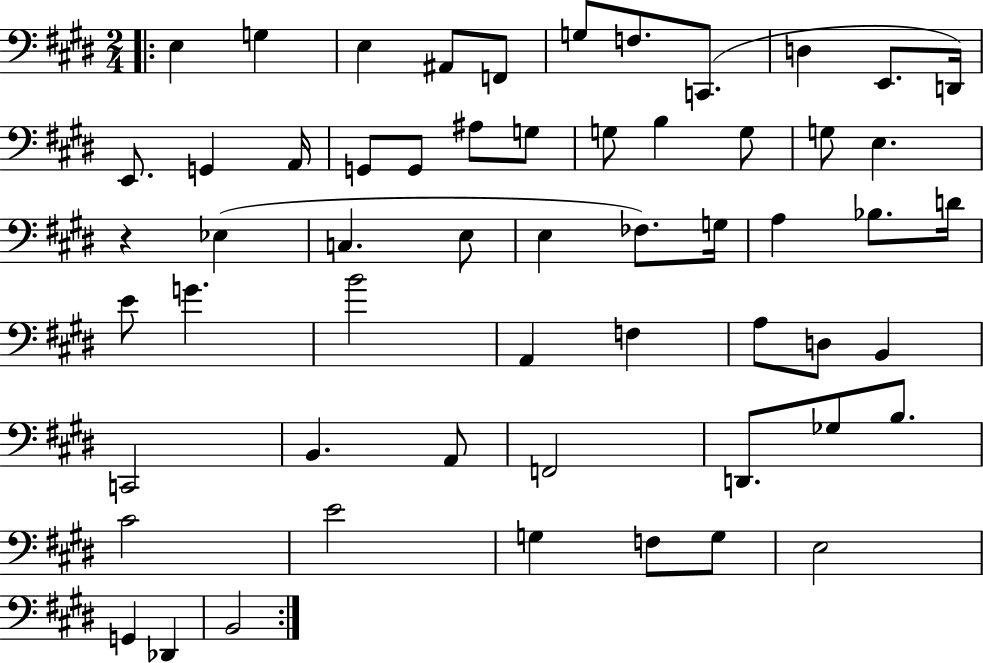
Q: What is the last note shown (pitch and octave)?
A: B2